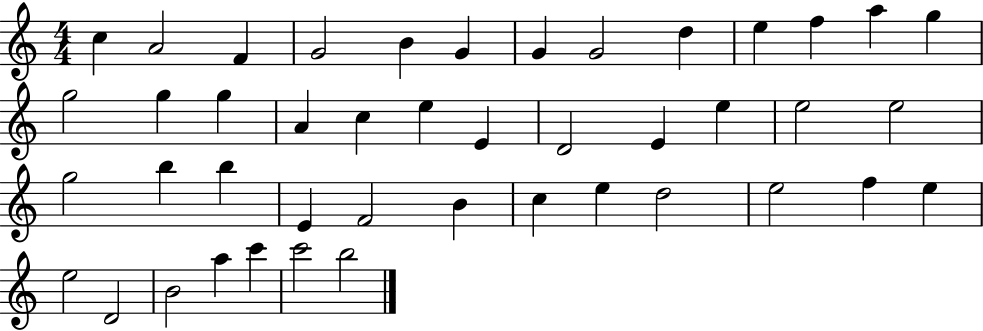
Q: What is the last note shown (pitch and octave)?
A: B5